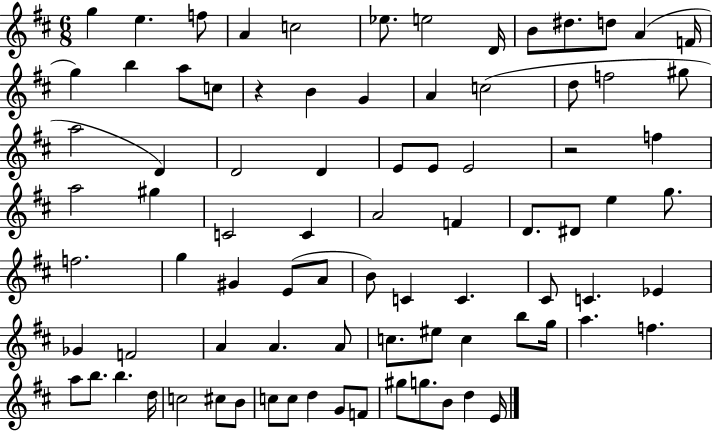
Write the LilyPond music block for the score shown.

{
  \clef treble
  \numericTimeSignature
  \time 6/8
  \key d \major
  g''4 e''4. f''8 | a'4 c''2 | ees''8. e''2 d'16 | b'8 dis''8. d''8 a'4( f'16 | \break g''4) b''4 a''8 c''8 | r4 b'4 g'4 | a'4 c''2( | d''8 f''2 gis''8 | \break a''2 d'4) | d'2 d'4 | e'8 e'8 e'2 | r2 f''4 | \break a''2 gis''4 | c'2 c'4 | a'2 f'4 | d'8. dis'8 e''4 g''8. | \break f''2. | g''4 gis'4 e'8( a'8 | b'8) c'4 c'4. | cis'8 c'4. ees'4 | \break ges'4 f'2 | a'4 a'4. a'8 | c''8. eis''8 c''4 b''8 g''16 | a''4. f''4. | \break a''8 b''8. b''4. d''16 | c''2 cis''8 b'8 | c''8 c''8 d''4 g'8 f'8 | gis''8 g''8. b'8 d''4 e'16 | \break \bar "|."
}